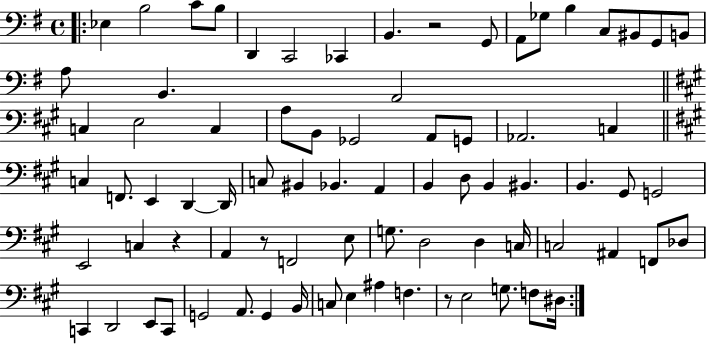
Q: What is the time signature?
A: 4/4